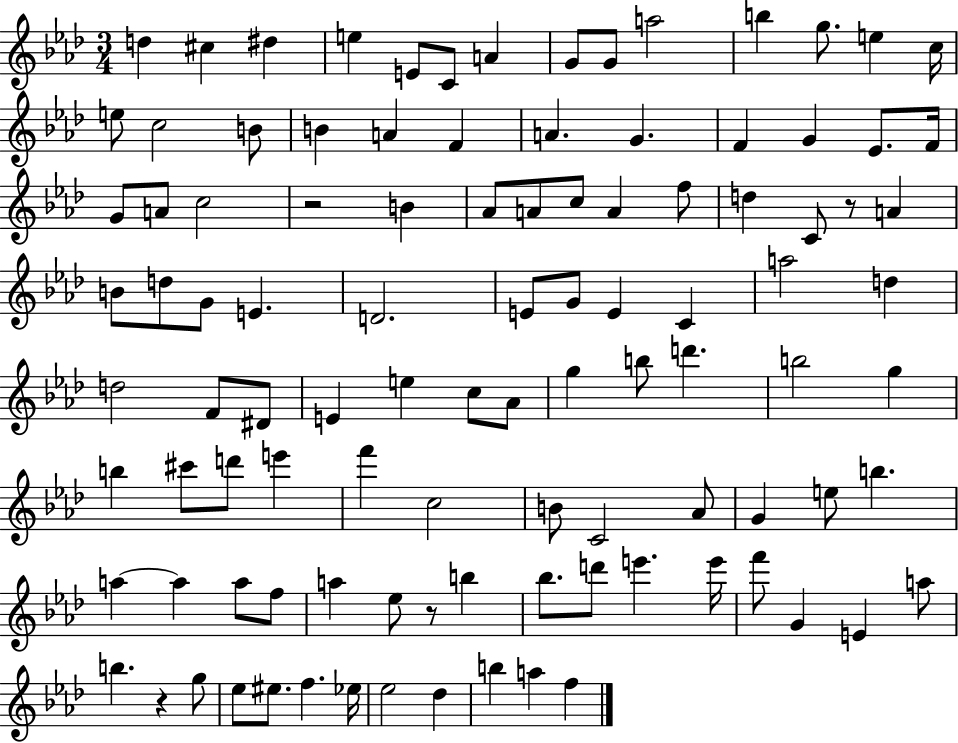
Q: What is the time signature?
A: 3/4